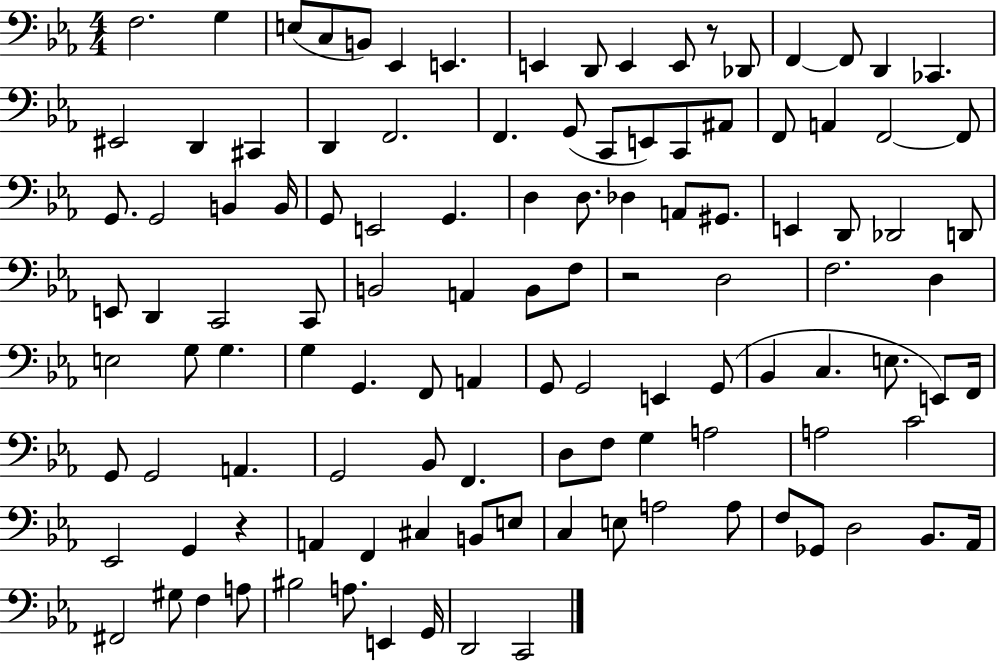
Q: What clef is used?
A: bass